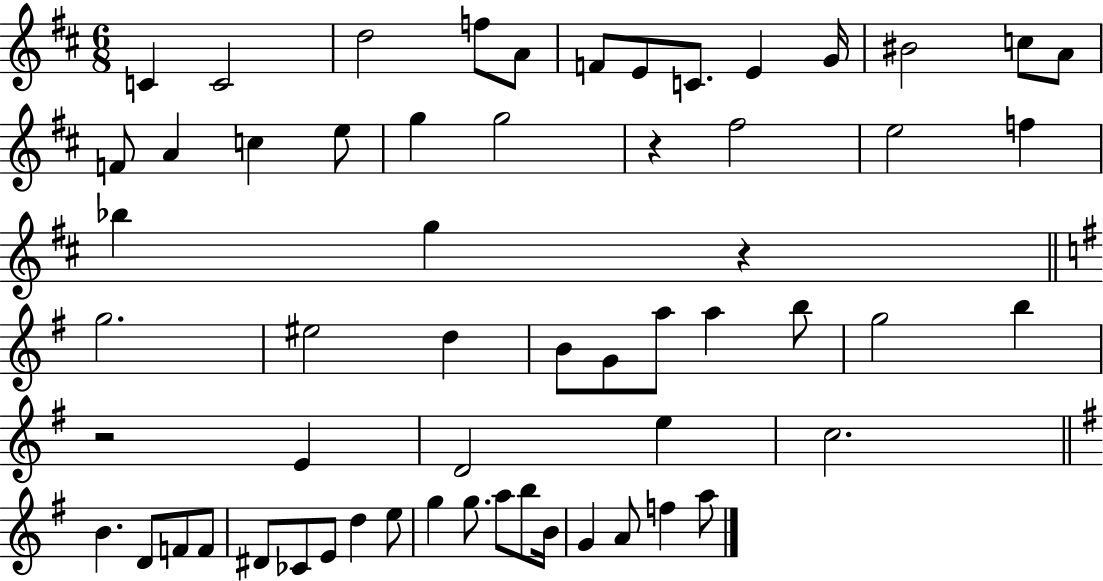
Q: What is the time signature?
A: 6/8